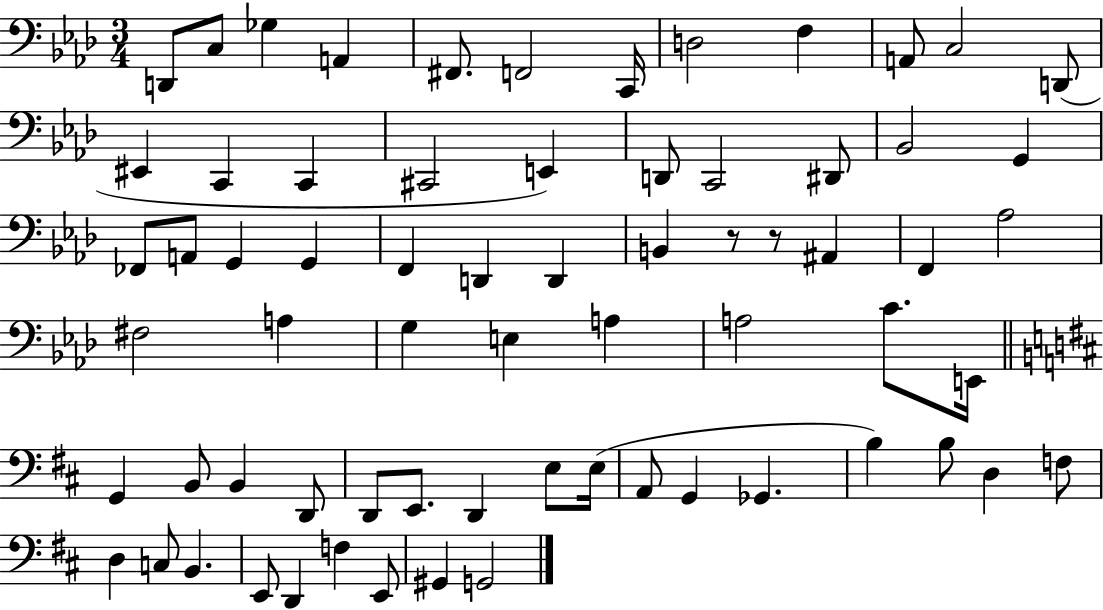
{
  \clef bass
  \numericTimeSignature
  \time 3/4
  \key aes \major
  d,8 c8 ges4 a,4 | fis,8. f,2 c,16 | d2 f4 | a,8 c2 d,8( | \break eis,4 c,4 c,4 | cis,2 e,4) | d,8 c,2 dis,8 | bes,2 g,4 | \break fes,8 a,8 g,4 g,4 | f,4 d,4 d,4 | b,4 r8 r8 ais,4 | f,4 aes2 | \break fis2 a4 | g4 e4 a4 | a2 c'8. e,16 | \bar "||" \break \key b \minor g,4 b,8 b,4 d,8 | d,8 e,8. d,4 e8 e16( | a,8 g,4 ges,4. | b4) b8 d4 f8 | \break d4 c8 b,4. | e,8 d,4 f4 e,8 | gis,4 g,2 | \bar "|."
}